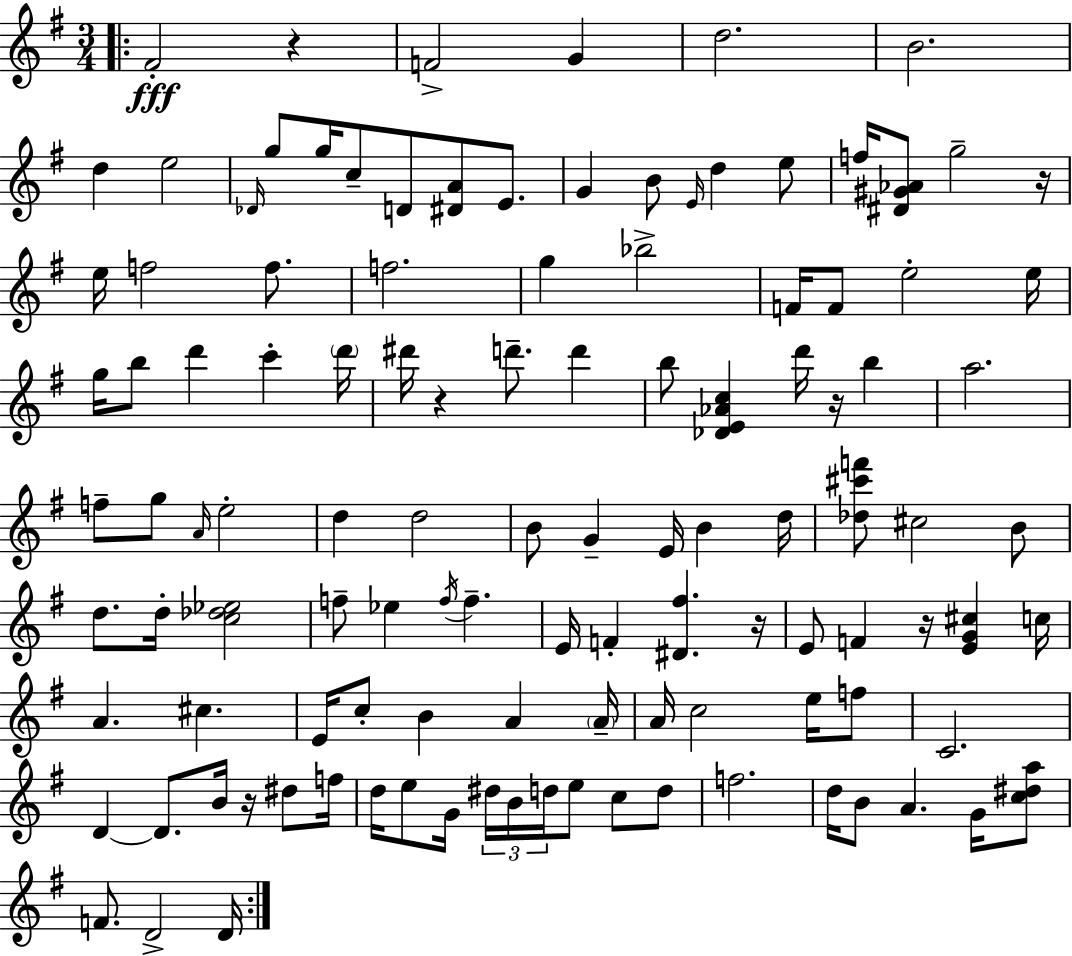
F#4/h R/q F4/h G4/q D5/h. B4/h. D5/q E5/h {Db4/s} G5/e G5/s C5/e D4/e [D#4,A4]/e E4/e. G4/q B4/e {E4/s} D5/q E5/e F5/s [D#4,G#4,Ab4]/e G5/h R/s E5/s F5/h F5/e. F5/h. G5/q Bb5/h F4/s F4/e E5/h E5/s G5/s B5/e D6/q C6/q D6/s D#6/s R/q D6/e. D6/q B5/e [Db4,E4,Ab4,C5]/q D6/s R/s B5/q A5/h. F5/e G5/e {A4/s} E5/h D5/q D5/h B4/e G4/q E4/s B4/q D5/s [Db5,C#6,F6]/e C#5/h B4/e D5/e. D5/s [C5,Db5,Eb5]/h F5/e Eb5/q {F5/s} F5/q. E4/s F4/q [D#4,F#5]/q. R/s E4/e F4/q R/s [E4,G4,C#5]/q C5/s A4/q. C#5/q. E4/s C5/e B4/q A4/q A4/s A4/s C5/h E5/s F5/e C4/h. D4/q D4/e. B4/s R/s D#5/e F5/s D5/s E5/e G4/s 3(D#5/s B4/s D5/s) E5/e C5/e D5/e F5/h. D5/s B4/e A4/q. G4/s [C5,D#5,A5]/e F4/e. D4/h D4/s